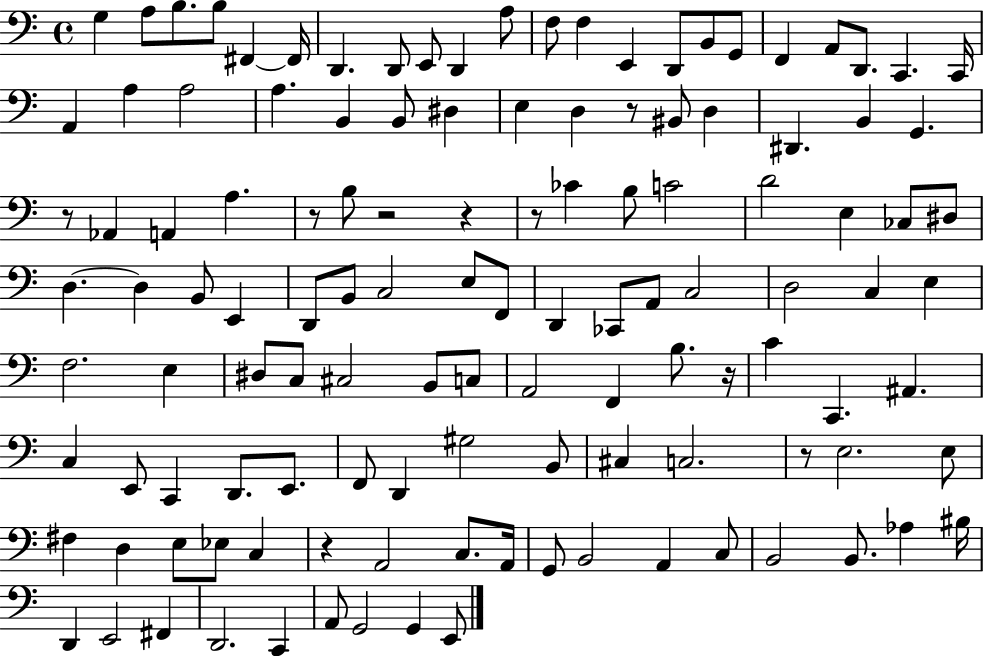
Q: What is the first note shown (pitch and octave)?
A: G3